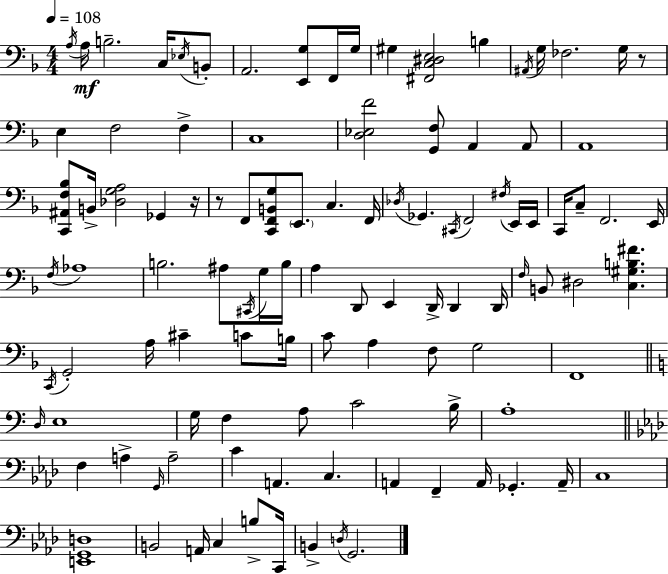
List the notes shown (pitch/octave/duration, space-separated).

{A3/s} A3/s B3/h. C3/s {Eb3/s} B2/e A2/h. [E2,G3]/e F2/s G3/s G#3/q [F#2,C3,D#3,E3]/h B3/q {A#2/s} G3/s Fb3/h. G3/s R/e E3/q F3/h F3/q C3/w [D3,Eb3,F4]/h [G2,F3]/e A2/q A2/e A2/w [C2,A#2,F3,Bb3]/e B2/s [Db3,G3,A3]/h Gb2/q R/s R/e F2/e [C2,F2,B2,G3]/e E2/e. C3/q. F2/s {Db3/s} Gb2/q. {C#2/s} F2/h {F#3/s} E2/s E2/s C2/s C3/e F2/h. E2/s {F3/s} Ab3/w B3/h. A#3/e {C#2/s} G3/s B3/s A3/q D2/e E2/q D2/s D2/q D2/s {F3/s} B2/e D#3/h [C3,G#3,B3,F#4]/q. {C2/s} G2/h A3/s C#4/q C4/e B3/s C4/e A3/q F3/e G3/h F2/w {D3/s} E3/w G3/s F3/q A3/e C4/h B3/s A3/w F3/q A3/q {G2/s} A3/h C4/q A2/q. C3/q. A2/q F2/q A2/s Gb2/q. A2/s C3/w [E2,G2,D3]/w B2/h A2/s C3/q B3/e C2/s B2/q {D3/s} G2/h.